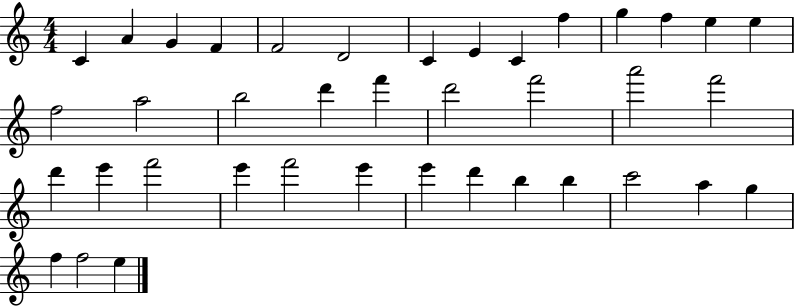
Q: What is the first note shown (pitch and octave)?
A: C4